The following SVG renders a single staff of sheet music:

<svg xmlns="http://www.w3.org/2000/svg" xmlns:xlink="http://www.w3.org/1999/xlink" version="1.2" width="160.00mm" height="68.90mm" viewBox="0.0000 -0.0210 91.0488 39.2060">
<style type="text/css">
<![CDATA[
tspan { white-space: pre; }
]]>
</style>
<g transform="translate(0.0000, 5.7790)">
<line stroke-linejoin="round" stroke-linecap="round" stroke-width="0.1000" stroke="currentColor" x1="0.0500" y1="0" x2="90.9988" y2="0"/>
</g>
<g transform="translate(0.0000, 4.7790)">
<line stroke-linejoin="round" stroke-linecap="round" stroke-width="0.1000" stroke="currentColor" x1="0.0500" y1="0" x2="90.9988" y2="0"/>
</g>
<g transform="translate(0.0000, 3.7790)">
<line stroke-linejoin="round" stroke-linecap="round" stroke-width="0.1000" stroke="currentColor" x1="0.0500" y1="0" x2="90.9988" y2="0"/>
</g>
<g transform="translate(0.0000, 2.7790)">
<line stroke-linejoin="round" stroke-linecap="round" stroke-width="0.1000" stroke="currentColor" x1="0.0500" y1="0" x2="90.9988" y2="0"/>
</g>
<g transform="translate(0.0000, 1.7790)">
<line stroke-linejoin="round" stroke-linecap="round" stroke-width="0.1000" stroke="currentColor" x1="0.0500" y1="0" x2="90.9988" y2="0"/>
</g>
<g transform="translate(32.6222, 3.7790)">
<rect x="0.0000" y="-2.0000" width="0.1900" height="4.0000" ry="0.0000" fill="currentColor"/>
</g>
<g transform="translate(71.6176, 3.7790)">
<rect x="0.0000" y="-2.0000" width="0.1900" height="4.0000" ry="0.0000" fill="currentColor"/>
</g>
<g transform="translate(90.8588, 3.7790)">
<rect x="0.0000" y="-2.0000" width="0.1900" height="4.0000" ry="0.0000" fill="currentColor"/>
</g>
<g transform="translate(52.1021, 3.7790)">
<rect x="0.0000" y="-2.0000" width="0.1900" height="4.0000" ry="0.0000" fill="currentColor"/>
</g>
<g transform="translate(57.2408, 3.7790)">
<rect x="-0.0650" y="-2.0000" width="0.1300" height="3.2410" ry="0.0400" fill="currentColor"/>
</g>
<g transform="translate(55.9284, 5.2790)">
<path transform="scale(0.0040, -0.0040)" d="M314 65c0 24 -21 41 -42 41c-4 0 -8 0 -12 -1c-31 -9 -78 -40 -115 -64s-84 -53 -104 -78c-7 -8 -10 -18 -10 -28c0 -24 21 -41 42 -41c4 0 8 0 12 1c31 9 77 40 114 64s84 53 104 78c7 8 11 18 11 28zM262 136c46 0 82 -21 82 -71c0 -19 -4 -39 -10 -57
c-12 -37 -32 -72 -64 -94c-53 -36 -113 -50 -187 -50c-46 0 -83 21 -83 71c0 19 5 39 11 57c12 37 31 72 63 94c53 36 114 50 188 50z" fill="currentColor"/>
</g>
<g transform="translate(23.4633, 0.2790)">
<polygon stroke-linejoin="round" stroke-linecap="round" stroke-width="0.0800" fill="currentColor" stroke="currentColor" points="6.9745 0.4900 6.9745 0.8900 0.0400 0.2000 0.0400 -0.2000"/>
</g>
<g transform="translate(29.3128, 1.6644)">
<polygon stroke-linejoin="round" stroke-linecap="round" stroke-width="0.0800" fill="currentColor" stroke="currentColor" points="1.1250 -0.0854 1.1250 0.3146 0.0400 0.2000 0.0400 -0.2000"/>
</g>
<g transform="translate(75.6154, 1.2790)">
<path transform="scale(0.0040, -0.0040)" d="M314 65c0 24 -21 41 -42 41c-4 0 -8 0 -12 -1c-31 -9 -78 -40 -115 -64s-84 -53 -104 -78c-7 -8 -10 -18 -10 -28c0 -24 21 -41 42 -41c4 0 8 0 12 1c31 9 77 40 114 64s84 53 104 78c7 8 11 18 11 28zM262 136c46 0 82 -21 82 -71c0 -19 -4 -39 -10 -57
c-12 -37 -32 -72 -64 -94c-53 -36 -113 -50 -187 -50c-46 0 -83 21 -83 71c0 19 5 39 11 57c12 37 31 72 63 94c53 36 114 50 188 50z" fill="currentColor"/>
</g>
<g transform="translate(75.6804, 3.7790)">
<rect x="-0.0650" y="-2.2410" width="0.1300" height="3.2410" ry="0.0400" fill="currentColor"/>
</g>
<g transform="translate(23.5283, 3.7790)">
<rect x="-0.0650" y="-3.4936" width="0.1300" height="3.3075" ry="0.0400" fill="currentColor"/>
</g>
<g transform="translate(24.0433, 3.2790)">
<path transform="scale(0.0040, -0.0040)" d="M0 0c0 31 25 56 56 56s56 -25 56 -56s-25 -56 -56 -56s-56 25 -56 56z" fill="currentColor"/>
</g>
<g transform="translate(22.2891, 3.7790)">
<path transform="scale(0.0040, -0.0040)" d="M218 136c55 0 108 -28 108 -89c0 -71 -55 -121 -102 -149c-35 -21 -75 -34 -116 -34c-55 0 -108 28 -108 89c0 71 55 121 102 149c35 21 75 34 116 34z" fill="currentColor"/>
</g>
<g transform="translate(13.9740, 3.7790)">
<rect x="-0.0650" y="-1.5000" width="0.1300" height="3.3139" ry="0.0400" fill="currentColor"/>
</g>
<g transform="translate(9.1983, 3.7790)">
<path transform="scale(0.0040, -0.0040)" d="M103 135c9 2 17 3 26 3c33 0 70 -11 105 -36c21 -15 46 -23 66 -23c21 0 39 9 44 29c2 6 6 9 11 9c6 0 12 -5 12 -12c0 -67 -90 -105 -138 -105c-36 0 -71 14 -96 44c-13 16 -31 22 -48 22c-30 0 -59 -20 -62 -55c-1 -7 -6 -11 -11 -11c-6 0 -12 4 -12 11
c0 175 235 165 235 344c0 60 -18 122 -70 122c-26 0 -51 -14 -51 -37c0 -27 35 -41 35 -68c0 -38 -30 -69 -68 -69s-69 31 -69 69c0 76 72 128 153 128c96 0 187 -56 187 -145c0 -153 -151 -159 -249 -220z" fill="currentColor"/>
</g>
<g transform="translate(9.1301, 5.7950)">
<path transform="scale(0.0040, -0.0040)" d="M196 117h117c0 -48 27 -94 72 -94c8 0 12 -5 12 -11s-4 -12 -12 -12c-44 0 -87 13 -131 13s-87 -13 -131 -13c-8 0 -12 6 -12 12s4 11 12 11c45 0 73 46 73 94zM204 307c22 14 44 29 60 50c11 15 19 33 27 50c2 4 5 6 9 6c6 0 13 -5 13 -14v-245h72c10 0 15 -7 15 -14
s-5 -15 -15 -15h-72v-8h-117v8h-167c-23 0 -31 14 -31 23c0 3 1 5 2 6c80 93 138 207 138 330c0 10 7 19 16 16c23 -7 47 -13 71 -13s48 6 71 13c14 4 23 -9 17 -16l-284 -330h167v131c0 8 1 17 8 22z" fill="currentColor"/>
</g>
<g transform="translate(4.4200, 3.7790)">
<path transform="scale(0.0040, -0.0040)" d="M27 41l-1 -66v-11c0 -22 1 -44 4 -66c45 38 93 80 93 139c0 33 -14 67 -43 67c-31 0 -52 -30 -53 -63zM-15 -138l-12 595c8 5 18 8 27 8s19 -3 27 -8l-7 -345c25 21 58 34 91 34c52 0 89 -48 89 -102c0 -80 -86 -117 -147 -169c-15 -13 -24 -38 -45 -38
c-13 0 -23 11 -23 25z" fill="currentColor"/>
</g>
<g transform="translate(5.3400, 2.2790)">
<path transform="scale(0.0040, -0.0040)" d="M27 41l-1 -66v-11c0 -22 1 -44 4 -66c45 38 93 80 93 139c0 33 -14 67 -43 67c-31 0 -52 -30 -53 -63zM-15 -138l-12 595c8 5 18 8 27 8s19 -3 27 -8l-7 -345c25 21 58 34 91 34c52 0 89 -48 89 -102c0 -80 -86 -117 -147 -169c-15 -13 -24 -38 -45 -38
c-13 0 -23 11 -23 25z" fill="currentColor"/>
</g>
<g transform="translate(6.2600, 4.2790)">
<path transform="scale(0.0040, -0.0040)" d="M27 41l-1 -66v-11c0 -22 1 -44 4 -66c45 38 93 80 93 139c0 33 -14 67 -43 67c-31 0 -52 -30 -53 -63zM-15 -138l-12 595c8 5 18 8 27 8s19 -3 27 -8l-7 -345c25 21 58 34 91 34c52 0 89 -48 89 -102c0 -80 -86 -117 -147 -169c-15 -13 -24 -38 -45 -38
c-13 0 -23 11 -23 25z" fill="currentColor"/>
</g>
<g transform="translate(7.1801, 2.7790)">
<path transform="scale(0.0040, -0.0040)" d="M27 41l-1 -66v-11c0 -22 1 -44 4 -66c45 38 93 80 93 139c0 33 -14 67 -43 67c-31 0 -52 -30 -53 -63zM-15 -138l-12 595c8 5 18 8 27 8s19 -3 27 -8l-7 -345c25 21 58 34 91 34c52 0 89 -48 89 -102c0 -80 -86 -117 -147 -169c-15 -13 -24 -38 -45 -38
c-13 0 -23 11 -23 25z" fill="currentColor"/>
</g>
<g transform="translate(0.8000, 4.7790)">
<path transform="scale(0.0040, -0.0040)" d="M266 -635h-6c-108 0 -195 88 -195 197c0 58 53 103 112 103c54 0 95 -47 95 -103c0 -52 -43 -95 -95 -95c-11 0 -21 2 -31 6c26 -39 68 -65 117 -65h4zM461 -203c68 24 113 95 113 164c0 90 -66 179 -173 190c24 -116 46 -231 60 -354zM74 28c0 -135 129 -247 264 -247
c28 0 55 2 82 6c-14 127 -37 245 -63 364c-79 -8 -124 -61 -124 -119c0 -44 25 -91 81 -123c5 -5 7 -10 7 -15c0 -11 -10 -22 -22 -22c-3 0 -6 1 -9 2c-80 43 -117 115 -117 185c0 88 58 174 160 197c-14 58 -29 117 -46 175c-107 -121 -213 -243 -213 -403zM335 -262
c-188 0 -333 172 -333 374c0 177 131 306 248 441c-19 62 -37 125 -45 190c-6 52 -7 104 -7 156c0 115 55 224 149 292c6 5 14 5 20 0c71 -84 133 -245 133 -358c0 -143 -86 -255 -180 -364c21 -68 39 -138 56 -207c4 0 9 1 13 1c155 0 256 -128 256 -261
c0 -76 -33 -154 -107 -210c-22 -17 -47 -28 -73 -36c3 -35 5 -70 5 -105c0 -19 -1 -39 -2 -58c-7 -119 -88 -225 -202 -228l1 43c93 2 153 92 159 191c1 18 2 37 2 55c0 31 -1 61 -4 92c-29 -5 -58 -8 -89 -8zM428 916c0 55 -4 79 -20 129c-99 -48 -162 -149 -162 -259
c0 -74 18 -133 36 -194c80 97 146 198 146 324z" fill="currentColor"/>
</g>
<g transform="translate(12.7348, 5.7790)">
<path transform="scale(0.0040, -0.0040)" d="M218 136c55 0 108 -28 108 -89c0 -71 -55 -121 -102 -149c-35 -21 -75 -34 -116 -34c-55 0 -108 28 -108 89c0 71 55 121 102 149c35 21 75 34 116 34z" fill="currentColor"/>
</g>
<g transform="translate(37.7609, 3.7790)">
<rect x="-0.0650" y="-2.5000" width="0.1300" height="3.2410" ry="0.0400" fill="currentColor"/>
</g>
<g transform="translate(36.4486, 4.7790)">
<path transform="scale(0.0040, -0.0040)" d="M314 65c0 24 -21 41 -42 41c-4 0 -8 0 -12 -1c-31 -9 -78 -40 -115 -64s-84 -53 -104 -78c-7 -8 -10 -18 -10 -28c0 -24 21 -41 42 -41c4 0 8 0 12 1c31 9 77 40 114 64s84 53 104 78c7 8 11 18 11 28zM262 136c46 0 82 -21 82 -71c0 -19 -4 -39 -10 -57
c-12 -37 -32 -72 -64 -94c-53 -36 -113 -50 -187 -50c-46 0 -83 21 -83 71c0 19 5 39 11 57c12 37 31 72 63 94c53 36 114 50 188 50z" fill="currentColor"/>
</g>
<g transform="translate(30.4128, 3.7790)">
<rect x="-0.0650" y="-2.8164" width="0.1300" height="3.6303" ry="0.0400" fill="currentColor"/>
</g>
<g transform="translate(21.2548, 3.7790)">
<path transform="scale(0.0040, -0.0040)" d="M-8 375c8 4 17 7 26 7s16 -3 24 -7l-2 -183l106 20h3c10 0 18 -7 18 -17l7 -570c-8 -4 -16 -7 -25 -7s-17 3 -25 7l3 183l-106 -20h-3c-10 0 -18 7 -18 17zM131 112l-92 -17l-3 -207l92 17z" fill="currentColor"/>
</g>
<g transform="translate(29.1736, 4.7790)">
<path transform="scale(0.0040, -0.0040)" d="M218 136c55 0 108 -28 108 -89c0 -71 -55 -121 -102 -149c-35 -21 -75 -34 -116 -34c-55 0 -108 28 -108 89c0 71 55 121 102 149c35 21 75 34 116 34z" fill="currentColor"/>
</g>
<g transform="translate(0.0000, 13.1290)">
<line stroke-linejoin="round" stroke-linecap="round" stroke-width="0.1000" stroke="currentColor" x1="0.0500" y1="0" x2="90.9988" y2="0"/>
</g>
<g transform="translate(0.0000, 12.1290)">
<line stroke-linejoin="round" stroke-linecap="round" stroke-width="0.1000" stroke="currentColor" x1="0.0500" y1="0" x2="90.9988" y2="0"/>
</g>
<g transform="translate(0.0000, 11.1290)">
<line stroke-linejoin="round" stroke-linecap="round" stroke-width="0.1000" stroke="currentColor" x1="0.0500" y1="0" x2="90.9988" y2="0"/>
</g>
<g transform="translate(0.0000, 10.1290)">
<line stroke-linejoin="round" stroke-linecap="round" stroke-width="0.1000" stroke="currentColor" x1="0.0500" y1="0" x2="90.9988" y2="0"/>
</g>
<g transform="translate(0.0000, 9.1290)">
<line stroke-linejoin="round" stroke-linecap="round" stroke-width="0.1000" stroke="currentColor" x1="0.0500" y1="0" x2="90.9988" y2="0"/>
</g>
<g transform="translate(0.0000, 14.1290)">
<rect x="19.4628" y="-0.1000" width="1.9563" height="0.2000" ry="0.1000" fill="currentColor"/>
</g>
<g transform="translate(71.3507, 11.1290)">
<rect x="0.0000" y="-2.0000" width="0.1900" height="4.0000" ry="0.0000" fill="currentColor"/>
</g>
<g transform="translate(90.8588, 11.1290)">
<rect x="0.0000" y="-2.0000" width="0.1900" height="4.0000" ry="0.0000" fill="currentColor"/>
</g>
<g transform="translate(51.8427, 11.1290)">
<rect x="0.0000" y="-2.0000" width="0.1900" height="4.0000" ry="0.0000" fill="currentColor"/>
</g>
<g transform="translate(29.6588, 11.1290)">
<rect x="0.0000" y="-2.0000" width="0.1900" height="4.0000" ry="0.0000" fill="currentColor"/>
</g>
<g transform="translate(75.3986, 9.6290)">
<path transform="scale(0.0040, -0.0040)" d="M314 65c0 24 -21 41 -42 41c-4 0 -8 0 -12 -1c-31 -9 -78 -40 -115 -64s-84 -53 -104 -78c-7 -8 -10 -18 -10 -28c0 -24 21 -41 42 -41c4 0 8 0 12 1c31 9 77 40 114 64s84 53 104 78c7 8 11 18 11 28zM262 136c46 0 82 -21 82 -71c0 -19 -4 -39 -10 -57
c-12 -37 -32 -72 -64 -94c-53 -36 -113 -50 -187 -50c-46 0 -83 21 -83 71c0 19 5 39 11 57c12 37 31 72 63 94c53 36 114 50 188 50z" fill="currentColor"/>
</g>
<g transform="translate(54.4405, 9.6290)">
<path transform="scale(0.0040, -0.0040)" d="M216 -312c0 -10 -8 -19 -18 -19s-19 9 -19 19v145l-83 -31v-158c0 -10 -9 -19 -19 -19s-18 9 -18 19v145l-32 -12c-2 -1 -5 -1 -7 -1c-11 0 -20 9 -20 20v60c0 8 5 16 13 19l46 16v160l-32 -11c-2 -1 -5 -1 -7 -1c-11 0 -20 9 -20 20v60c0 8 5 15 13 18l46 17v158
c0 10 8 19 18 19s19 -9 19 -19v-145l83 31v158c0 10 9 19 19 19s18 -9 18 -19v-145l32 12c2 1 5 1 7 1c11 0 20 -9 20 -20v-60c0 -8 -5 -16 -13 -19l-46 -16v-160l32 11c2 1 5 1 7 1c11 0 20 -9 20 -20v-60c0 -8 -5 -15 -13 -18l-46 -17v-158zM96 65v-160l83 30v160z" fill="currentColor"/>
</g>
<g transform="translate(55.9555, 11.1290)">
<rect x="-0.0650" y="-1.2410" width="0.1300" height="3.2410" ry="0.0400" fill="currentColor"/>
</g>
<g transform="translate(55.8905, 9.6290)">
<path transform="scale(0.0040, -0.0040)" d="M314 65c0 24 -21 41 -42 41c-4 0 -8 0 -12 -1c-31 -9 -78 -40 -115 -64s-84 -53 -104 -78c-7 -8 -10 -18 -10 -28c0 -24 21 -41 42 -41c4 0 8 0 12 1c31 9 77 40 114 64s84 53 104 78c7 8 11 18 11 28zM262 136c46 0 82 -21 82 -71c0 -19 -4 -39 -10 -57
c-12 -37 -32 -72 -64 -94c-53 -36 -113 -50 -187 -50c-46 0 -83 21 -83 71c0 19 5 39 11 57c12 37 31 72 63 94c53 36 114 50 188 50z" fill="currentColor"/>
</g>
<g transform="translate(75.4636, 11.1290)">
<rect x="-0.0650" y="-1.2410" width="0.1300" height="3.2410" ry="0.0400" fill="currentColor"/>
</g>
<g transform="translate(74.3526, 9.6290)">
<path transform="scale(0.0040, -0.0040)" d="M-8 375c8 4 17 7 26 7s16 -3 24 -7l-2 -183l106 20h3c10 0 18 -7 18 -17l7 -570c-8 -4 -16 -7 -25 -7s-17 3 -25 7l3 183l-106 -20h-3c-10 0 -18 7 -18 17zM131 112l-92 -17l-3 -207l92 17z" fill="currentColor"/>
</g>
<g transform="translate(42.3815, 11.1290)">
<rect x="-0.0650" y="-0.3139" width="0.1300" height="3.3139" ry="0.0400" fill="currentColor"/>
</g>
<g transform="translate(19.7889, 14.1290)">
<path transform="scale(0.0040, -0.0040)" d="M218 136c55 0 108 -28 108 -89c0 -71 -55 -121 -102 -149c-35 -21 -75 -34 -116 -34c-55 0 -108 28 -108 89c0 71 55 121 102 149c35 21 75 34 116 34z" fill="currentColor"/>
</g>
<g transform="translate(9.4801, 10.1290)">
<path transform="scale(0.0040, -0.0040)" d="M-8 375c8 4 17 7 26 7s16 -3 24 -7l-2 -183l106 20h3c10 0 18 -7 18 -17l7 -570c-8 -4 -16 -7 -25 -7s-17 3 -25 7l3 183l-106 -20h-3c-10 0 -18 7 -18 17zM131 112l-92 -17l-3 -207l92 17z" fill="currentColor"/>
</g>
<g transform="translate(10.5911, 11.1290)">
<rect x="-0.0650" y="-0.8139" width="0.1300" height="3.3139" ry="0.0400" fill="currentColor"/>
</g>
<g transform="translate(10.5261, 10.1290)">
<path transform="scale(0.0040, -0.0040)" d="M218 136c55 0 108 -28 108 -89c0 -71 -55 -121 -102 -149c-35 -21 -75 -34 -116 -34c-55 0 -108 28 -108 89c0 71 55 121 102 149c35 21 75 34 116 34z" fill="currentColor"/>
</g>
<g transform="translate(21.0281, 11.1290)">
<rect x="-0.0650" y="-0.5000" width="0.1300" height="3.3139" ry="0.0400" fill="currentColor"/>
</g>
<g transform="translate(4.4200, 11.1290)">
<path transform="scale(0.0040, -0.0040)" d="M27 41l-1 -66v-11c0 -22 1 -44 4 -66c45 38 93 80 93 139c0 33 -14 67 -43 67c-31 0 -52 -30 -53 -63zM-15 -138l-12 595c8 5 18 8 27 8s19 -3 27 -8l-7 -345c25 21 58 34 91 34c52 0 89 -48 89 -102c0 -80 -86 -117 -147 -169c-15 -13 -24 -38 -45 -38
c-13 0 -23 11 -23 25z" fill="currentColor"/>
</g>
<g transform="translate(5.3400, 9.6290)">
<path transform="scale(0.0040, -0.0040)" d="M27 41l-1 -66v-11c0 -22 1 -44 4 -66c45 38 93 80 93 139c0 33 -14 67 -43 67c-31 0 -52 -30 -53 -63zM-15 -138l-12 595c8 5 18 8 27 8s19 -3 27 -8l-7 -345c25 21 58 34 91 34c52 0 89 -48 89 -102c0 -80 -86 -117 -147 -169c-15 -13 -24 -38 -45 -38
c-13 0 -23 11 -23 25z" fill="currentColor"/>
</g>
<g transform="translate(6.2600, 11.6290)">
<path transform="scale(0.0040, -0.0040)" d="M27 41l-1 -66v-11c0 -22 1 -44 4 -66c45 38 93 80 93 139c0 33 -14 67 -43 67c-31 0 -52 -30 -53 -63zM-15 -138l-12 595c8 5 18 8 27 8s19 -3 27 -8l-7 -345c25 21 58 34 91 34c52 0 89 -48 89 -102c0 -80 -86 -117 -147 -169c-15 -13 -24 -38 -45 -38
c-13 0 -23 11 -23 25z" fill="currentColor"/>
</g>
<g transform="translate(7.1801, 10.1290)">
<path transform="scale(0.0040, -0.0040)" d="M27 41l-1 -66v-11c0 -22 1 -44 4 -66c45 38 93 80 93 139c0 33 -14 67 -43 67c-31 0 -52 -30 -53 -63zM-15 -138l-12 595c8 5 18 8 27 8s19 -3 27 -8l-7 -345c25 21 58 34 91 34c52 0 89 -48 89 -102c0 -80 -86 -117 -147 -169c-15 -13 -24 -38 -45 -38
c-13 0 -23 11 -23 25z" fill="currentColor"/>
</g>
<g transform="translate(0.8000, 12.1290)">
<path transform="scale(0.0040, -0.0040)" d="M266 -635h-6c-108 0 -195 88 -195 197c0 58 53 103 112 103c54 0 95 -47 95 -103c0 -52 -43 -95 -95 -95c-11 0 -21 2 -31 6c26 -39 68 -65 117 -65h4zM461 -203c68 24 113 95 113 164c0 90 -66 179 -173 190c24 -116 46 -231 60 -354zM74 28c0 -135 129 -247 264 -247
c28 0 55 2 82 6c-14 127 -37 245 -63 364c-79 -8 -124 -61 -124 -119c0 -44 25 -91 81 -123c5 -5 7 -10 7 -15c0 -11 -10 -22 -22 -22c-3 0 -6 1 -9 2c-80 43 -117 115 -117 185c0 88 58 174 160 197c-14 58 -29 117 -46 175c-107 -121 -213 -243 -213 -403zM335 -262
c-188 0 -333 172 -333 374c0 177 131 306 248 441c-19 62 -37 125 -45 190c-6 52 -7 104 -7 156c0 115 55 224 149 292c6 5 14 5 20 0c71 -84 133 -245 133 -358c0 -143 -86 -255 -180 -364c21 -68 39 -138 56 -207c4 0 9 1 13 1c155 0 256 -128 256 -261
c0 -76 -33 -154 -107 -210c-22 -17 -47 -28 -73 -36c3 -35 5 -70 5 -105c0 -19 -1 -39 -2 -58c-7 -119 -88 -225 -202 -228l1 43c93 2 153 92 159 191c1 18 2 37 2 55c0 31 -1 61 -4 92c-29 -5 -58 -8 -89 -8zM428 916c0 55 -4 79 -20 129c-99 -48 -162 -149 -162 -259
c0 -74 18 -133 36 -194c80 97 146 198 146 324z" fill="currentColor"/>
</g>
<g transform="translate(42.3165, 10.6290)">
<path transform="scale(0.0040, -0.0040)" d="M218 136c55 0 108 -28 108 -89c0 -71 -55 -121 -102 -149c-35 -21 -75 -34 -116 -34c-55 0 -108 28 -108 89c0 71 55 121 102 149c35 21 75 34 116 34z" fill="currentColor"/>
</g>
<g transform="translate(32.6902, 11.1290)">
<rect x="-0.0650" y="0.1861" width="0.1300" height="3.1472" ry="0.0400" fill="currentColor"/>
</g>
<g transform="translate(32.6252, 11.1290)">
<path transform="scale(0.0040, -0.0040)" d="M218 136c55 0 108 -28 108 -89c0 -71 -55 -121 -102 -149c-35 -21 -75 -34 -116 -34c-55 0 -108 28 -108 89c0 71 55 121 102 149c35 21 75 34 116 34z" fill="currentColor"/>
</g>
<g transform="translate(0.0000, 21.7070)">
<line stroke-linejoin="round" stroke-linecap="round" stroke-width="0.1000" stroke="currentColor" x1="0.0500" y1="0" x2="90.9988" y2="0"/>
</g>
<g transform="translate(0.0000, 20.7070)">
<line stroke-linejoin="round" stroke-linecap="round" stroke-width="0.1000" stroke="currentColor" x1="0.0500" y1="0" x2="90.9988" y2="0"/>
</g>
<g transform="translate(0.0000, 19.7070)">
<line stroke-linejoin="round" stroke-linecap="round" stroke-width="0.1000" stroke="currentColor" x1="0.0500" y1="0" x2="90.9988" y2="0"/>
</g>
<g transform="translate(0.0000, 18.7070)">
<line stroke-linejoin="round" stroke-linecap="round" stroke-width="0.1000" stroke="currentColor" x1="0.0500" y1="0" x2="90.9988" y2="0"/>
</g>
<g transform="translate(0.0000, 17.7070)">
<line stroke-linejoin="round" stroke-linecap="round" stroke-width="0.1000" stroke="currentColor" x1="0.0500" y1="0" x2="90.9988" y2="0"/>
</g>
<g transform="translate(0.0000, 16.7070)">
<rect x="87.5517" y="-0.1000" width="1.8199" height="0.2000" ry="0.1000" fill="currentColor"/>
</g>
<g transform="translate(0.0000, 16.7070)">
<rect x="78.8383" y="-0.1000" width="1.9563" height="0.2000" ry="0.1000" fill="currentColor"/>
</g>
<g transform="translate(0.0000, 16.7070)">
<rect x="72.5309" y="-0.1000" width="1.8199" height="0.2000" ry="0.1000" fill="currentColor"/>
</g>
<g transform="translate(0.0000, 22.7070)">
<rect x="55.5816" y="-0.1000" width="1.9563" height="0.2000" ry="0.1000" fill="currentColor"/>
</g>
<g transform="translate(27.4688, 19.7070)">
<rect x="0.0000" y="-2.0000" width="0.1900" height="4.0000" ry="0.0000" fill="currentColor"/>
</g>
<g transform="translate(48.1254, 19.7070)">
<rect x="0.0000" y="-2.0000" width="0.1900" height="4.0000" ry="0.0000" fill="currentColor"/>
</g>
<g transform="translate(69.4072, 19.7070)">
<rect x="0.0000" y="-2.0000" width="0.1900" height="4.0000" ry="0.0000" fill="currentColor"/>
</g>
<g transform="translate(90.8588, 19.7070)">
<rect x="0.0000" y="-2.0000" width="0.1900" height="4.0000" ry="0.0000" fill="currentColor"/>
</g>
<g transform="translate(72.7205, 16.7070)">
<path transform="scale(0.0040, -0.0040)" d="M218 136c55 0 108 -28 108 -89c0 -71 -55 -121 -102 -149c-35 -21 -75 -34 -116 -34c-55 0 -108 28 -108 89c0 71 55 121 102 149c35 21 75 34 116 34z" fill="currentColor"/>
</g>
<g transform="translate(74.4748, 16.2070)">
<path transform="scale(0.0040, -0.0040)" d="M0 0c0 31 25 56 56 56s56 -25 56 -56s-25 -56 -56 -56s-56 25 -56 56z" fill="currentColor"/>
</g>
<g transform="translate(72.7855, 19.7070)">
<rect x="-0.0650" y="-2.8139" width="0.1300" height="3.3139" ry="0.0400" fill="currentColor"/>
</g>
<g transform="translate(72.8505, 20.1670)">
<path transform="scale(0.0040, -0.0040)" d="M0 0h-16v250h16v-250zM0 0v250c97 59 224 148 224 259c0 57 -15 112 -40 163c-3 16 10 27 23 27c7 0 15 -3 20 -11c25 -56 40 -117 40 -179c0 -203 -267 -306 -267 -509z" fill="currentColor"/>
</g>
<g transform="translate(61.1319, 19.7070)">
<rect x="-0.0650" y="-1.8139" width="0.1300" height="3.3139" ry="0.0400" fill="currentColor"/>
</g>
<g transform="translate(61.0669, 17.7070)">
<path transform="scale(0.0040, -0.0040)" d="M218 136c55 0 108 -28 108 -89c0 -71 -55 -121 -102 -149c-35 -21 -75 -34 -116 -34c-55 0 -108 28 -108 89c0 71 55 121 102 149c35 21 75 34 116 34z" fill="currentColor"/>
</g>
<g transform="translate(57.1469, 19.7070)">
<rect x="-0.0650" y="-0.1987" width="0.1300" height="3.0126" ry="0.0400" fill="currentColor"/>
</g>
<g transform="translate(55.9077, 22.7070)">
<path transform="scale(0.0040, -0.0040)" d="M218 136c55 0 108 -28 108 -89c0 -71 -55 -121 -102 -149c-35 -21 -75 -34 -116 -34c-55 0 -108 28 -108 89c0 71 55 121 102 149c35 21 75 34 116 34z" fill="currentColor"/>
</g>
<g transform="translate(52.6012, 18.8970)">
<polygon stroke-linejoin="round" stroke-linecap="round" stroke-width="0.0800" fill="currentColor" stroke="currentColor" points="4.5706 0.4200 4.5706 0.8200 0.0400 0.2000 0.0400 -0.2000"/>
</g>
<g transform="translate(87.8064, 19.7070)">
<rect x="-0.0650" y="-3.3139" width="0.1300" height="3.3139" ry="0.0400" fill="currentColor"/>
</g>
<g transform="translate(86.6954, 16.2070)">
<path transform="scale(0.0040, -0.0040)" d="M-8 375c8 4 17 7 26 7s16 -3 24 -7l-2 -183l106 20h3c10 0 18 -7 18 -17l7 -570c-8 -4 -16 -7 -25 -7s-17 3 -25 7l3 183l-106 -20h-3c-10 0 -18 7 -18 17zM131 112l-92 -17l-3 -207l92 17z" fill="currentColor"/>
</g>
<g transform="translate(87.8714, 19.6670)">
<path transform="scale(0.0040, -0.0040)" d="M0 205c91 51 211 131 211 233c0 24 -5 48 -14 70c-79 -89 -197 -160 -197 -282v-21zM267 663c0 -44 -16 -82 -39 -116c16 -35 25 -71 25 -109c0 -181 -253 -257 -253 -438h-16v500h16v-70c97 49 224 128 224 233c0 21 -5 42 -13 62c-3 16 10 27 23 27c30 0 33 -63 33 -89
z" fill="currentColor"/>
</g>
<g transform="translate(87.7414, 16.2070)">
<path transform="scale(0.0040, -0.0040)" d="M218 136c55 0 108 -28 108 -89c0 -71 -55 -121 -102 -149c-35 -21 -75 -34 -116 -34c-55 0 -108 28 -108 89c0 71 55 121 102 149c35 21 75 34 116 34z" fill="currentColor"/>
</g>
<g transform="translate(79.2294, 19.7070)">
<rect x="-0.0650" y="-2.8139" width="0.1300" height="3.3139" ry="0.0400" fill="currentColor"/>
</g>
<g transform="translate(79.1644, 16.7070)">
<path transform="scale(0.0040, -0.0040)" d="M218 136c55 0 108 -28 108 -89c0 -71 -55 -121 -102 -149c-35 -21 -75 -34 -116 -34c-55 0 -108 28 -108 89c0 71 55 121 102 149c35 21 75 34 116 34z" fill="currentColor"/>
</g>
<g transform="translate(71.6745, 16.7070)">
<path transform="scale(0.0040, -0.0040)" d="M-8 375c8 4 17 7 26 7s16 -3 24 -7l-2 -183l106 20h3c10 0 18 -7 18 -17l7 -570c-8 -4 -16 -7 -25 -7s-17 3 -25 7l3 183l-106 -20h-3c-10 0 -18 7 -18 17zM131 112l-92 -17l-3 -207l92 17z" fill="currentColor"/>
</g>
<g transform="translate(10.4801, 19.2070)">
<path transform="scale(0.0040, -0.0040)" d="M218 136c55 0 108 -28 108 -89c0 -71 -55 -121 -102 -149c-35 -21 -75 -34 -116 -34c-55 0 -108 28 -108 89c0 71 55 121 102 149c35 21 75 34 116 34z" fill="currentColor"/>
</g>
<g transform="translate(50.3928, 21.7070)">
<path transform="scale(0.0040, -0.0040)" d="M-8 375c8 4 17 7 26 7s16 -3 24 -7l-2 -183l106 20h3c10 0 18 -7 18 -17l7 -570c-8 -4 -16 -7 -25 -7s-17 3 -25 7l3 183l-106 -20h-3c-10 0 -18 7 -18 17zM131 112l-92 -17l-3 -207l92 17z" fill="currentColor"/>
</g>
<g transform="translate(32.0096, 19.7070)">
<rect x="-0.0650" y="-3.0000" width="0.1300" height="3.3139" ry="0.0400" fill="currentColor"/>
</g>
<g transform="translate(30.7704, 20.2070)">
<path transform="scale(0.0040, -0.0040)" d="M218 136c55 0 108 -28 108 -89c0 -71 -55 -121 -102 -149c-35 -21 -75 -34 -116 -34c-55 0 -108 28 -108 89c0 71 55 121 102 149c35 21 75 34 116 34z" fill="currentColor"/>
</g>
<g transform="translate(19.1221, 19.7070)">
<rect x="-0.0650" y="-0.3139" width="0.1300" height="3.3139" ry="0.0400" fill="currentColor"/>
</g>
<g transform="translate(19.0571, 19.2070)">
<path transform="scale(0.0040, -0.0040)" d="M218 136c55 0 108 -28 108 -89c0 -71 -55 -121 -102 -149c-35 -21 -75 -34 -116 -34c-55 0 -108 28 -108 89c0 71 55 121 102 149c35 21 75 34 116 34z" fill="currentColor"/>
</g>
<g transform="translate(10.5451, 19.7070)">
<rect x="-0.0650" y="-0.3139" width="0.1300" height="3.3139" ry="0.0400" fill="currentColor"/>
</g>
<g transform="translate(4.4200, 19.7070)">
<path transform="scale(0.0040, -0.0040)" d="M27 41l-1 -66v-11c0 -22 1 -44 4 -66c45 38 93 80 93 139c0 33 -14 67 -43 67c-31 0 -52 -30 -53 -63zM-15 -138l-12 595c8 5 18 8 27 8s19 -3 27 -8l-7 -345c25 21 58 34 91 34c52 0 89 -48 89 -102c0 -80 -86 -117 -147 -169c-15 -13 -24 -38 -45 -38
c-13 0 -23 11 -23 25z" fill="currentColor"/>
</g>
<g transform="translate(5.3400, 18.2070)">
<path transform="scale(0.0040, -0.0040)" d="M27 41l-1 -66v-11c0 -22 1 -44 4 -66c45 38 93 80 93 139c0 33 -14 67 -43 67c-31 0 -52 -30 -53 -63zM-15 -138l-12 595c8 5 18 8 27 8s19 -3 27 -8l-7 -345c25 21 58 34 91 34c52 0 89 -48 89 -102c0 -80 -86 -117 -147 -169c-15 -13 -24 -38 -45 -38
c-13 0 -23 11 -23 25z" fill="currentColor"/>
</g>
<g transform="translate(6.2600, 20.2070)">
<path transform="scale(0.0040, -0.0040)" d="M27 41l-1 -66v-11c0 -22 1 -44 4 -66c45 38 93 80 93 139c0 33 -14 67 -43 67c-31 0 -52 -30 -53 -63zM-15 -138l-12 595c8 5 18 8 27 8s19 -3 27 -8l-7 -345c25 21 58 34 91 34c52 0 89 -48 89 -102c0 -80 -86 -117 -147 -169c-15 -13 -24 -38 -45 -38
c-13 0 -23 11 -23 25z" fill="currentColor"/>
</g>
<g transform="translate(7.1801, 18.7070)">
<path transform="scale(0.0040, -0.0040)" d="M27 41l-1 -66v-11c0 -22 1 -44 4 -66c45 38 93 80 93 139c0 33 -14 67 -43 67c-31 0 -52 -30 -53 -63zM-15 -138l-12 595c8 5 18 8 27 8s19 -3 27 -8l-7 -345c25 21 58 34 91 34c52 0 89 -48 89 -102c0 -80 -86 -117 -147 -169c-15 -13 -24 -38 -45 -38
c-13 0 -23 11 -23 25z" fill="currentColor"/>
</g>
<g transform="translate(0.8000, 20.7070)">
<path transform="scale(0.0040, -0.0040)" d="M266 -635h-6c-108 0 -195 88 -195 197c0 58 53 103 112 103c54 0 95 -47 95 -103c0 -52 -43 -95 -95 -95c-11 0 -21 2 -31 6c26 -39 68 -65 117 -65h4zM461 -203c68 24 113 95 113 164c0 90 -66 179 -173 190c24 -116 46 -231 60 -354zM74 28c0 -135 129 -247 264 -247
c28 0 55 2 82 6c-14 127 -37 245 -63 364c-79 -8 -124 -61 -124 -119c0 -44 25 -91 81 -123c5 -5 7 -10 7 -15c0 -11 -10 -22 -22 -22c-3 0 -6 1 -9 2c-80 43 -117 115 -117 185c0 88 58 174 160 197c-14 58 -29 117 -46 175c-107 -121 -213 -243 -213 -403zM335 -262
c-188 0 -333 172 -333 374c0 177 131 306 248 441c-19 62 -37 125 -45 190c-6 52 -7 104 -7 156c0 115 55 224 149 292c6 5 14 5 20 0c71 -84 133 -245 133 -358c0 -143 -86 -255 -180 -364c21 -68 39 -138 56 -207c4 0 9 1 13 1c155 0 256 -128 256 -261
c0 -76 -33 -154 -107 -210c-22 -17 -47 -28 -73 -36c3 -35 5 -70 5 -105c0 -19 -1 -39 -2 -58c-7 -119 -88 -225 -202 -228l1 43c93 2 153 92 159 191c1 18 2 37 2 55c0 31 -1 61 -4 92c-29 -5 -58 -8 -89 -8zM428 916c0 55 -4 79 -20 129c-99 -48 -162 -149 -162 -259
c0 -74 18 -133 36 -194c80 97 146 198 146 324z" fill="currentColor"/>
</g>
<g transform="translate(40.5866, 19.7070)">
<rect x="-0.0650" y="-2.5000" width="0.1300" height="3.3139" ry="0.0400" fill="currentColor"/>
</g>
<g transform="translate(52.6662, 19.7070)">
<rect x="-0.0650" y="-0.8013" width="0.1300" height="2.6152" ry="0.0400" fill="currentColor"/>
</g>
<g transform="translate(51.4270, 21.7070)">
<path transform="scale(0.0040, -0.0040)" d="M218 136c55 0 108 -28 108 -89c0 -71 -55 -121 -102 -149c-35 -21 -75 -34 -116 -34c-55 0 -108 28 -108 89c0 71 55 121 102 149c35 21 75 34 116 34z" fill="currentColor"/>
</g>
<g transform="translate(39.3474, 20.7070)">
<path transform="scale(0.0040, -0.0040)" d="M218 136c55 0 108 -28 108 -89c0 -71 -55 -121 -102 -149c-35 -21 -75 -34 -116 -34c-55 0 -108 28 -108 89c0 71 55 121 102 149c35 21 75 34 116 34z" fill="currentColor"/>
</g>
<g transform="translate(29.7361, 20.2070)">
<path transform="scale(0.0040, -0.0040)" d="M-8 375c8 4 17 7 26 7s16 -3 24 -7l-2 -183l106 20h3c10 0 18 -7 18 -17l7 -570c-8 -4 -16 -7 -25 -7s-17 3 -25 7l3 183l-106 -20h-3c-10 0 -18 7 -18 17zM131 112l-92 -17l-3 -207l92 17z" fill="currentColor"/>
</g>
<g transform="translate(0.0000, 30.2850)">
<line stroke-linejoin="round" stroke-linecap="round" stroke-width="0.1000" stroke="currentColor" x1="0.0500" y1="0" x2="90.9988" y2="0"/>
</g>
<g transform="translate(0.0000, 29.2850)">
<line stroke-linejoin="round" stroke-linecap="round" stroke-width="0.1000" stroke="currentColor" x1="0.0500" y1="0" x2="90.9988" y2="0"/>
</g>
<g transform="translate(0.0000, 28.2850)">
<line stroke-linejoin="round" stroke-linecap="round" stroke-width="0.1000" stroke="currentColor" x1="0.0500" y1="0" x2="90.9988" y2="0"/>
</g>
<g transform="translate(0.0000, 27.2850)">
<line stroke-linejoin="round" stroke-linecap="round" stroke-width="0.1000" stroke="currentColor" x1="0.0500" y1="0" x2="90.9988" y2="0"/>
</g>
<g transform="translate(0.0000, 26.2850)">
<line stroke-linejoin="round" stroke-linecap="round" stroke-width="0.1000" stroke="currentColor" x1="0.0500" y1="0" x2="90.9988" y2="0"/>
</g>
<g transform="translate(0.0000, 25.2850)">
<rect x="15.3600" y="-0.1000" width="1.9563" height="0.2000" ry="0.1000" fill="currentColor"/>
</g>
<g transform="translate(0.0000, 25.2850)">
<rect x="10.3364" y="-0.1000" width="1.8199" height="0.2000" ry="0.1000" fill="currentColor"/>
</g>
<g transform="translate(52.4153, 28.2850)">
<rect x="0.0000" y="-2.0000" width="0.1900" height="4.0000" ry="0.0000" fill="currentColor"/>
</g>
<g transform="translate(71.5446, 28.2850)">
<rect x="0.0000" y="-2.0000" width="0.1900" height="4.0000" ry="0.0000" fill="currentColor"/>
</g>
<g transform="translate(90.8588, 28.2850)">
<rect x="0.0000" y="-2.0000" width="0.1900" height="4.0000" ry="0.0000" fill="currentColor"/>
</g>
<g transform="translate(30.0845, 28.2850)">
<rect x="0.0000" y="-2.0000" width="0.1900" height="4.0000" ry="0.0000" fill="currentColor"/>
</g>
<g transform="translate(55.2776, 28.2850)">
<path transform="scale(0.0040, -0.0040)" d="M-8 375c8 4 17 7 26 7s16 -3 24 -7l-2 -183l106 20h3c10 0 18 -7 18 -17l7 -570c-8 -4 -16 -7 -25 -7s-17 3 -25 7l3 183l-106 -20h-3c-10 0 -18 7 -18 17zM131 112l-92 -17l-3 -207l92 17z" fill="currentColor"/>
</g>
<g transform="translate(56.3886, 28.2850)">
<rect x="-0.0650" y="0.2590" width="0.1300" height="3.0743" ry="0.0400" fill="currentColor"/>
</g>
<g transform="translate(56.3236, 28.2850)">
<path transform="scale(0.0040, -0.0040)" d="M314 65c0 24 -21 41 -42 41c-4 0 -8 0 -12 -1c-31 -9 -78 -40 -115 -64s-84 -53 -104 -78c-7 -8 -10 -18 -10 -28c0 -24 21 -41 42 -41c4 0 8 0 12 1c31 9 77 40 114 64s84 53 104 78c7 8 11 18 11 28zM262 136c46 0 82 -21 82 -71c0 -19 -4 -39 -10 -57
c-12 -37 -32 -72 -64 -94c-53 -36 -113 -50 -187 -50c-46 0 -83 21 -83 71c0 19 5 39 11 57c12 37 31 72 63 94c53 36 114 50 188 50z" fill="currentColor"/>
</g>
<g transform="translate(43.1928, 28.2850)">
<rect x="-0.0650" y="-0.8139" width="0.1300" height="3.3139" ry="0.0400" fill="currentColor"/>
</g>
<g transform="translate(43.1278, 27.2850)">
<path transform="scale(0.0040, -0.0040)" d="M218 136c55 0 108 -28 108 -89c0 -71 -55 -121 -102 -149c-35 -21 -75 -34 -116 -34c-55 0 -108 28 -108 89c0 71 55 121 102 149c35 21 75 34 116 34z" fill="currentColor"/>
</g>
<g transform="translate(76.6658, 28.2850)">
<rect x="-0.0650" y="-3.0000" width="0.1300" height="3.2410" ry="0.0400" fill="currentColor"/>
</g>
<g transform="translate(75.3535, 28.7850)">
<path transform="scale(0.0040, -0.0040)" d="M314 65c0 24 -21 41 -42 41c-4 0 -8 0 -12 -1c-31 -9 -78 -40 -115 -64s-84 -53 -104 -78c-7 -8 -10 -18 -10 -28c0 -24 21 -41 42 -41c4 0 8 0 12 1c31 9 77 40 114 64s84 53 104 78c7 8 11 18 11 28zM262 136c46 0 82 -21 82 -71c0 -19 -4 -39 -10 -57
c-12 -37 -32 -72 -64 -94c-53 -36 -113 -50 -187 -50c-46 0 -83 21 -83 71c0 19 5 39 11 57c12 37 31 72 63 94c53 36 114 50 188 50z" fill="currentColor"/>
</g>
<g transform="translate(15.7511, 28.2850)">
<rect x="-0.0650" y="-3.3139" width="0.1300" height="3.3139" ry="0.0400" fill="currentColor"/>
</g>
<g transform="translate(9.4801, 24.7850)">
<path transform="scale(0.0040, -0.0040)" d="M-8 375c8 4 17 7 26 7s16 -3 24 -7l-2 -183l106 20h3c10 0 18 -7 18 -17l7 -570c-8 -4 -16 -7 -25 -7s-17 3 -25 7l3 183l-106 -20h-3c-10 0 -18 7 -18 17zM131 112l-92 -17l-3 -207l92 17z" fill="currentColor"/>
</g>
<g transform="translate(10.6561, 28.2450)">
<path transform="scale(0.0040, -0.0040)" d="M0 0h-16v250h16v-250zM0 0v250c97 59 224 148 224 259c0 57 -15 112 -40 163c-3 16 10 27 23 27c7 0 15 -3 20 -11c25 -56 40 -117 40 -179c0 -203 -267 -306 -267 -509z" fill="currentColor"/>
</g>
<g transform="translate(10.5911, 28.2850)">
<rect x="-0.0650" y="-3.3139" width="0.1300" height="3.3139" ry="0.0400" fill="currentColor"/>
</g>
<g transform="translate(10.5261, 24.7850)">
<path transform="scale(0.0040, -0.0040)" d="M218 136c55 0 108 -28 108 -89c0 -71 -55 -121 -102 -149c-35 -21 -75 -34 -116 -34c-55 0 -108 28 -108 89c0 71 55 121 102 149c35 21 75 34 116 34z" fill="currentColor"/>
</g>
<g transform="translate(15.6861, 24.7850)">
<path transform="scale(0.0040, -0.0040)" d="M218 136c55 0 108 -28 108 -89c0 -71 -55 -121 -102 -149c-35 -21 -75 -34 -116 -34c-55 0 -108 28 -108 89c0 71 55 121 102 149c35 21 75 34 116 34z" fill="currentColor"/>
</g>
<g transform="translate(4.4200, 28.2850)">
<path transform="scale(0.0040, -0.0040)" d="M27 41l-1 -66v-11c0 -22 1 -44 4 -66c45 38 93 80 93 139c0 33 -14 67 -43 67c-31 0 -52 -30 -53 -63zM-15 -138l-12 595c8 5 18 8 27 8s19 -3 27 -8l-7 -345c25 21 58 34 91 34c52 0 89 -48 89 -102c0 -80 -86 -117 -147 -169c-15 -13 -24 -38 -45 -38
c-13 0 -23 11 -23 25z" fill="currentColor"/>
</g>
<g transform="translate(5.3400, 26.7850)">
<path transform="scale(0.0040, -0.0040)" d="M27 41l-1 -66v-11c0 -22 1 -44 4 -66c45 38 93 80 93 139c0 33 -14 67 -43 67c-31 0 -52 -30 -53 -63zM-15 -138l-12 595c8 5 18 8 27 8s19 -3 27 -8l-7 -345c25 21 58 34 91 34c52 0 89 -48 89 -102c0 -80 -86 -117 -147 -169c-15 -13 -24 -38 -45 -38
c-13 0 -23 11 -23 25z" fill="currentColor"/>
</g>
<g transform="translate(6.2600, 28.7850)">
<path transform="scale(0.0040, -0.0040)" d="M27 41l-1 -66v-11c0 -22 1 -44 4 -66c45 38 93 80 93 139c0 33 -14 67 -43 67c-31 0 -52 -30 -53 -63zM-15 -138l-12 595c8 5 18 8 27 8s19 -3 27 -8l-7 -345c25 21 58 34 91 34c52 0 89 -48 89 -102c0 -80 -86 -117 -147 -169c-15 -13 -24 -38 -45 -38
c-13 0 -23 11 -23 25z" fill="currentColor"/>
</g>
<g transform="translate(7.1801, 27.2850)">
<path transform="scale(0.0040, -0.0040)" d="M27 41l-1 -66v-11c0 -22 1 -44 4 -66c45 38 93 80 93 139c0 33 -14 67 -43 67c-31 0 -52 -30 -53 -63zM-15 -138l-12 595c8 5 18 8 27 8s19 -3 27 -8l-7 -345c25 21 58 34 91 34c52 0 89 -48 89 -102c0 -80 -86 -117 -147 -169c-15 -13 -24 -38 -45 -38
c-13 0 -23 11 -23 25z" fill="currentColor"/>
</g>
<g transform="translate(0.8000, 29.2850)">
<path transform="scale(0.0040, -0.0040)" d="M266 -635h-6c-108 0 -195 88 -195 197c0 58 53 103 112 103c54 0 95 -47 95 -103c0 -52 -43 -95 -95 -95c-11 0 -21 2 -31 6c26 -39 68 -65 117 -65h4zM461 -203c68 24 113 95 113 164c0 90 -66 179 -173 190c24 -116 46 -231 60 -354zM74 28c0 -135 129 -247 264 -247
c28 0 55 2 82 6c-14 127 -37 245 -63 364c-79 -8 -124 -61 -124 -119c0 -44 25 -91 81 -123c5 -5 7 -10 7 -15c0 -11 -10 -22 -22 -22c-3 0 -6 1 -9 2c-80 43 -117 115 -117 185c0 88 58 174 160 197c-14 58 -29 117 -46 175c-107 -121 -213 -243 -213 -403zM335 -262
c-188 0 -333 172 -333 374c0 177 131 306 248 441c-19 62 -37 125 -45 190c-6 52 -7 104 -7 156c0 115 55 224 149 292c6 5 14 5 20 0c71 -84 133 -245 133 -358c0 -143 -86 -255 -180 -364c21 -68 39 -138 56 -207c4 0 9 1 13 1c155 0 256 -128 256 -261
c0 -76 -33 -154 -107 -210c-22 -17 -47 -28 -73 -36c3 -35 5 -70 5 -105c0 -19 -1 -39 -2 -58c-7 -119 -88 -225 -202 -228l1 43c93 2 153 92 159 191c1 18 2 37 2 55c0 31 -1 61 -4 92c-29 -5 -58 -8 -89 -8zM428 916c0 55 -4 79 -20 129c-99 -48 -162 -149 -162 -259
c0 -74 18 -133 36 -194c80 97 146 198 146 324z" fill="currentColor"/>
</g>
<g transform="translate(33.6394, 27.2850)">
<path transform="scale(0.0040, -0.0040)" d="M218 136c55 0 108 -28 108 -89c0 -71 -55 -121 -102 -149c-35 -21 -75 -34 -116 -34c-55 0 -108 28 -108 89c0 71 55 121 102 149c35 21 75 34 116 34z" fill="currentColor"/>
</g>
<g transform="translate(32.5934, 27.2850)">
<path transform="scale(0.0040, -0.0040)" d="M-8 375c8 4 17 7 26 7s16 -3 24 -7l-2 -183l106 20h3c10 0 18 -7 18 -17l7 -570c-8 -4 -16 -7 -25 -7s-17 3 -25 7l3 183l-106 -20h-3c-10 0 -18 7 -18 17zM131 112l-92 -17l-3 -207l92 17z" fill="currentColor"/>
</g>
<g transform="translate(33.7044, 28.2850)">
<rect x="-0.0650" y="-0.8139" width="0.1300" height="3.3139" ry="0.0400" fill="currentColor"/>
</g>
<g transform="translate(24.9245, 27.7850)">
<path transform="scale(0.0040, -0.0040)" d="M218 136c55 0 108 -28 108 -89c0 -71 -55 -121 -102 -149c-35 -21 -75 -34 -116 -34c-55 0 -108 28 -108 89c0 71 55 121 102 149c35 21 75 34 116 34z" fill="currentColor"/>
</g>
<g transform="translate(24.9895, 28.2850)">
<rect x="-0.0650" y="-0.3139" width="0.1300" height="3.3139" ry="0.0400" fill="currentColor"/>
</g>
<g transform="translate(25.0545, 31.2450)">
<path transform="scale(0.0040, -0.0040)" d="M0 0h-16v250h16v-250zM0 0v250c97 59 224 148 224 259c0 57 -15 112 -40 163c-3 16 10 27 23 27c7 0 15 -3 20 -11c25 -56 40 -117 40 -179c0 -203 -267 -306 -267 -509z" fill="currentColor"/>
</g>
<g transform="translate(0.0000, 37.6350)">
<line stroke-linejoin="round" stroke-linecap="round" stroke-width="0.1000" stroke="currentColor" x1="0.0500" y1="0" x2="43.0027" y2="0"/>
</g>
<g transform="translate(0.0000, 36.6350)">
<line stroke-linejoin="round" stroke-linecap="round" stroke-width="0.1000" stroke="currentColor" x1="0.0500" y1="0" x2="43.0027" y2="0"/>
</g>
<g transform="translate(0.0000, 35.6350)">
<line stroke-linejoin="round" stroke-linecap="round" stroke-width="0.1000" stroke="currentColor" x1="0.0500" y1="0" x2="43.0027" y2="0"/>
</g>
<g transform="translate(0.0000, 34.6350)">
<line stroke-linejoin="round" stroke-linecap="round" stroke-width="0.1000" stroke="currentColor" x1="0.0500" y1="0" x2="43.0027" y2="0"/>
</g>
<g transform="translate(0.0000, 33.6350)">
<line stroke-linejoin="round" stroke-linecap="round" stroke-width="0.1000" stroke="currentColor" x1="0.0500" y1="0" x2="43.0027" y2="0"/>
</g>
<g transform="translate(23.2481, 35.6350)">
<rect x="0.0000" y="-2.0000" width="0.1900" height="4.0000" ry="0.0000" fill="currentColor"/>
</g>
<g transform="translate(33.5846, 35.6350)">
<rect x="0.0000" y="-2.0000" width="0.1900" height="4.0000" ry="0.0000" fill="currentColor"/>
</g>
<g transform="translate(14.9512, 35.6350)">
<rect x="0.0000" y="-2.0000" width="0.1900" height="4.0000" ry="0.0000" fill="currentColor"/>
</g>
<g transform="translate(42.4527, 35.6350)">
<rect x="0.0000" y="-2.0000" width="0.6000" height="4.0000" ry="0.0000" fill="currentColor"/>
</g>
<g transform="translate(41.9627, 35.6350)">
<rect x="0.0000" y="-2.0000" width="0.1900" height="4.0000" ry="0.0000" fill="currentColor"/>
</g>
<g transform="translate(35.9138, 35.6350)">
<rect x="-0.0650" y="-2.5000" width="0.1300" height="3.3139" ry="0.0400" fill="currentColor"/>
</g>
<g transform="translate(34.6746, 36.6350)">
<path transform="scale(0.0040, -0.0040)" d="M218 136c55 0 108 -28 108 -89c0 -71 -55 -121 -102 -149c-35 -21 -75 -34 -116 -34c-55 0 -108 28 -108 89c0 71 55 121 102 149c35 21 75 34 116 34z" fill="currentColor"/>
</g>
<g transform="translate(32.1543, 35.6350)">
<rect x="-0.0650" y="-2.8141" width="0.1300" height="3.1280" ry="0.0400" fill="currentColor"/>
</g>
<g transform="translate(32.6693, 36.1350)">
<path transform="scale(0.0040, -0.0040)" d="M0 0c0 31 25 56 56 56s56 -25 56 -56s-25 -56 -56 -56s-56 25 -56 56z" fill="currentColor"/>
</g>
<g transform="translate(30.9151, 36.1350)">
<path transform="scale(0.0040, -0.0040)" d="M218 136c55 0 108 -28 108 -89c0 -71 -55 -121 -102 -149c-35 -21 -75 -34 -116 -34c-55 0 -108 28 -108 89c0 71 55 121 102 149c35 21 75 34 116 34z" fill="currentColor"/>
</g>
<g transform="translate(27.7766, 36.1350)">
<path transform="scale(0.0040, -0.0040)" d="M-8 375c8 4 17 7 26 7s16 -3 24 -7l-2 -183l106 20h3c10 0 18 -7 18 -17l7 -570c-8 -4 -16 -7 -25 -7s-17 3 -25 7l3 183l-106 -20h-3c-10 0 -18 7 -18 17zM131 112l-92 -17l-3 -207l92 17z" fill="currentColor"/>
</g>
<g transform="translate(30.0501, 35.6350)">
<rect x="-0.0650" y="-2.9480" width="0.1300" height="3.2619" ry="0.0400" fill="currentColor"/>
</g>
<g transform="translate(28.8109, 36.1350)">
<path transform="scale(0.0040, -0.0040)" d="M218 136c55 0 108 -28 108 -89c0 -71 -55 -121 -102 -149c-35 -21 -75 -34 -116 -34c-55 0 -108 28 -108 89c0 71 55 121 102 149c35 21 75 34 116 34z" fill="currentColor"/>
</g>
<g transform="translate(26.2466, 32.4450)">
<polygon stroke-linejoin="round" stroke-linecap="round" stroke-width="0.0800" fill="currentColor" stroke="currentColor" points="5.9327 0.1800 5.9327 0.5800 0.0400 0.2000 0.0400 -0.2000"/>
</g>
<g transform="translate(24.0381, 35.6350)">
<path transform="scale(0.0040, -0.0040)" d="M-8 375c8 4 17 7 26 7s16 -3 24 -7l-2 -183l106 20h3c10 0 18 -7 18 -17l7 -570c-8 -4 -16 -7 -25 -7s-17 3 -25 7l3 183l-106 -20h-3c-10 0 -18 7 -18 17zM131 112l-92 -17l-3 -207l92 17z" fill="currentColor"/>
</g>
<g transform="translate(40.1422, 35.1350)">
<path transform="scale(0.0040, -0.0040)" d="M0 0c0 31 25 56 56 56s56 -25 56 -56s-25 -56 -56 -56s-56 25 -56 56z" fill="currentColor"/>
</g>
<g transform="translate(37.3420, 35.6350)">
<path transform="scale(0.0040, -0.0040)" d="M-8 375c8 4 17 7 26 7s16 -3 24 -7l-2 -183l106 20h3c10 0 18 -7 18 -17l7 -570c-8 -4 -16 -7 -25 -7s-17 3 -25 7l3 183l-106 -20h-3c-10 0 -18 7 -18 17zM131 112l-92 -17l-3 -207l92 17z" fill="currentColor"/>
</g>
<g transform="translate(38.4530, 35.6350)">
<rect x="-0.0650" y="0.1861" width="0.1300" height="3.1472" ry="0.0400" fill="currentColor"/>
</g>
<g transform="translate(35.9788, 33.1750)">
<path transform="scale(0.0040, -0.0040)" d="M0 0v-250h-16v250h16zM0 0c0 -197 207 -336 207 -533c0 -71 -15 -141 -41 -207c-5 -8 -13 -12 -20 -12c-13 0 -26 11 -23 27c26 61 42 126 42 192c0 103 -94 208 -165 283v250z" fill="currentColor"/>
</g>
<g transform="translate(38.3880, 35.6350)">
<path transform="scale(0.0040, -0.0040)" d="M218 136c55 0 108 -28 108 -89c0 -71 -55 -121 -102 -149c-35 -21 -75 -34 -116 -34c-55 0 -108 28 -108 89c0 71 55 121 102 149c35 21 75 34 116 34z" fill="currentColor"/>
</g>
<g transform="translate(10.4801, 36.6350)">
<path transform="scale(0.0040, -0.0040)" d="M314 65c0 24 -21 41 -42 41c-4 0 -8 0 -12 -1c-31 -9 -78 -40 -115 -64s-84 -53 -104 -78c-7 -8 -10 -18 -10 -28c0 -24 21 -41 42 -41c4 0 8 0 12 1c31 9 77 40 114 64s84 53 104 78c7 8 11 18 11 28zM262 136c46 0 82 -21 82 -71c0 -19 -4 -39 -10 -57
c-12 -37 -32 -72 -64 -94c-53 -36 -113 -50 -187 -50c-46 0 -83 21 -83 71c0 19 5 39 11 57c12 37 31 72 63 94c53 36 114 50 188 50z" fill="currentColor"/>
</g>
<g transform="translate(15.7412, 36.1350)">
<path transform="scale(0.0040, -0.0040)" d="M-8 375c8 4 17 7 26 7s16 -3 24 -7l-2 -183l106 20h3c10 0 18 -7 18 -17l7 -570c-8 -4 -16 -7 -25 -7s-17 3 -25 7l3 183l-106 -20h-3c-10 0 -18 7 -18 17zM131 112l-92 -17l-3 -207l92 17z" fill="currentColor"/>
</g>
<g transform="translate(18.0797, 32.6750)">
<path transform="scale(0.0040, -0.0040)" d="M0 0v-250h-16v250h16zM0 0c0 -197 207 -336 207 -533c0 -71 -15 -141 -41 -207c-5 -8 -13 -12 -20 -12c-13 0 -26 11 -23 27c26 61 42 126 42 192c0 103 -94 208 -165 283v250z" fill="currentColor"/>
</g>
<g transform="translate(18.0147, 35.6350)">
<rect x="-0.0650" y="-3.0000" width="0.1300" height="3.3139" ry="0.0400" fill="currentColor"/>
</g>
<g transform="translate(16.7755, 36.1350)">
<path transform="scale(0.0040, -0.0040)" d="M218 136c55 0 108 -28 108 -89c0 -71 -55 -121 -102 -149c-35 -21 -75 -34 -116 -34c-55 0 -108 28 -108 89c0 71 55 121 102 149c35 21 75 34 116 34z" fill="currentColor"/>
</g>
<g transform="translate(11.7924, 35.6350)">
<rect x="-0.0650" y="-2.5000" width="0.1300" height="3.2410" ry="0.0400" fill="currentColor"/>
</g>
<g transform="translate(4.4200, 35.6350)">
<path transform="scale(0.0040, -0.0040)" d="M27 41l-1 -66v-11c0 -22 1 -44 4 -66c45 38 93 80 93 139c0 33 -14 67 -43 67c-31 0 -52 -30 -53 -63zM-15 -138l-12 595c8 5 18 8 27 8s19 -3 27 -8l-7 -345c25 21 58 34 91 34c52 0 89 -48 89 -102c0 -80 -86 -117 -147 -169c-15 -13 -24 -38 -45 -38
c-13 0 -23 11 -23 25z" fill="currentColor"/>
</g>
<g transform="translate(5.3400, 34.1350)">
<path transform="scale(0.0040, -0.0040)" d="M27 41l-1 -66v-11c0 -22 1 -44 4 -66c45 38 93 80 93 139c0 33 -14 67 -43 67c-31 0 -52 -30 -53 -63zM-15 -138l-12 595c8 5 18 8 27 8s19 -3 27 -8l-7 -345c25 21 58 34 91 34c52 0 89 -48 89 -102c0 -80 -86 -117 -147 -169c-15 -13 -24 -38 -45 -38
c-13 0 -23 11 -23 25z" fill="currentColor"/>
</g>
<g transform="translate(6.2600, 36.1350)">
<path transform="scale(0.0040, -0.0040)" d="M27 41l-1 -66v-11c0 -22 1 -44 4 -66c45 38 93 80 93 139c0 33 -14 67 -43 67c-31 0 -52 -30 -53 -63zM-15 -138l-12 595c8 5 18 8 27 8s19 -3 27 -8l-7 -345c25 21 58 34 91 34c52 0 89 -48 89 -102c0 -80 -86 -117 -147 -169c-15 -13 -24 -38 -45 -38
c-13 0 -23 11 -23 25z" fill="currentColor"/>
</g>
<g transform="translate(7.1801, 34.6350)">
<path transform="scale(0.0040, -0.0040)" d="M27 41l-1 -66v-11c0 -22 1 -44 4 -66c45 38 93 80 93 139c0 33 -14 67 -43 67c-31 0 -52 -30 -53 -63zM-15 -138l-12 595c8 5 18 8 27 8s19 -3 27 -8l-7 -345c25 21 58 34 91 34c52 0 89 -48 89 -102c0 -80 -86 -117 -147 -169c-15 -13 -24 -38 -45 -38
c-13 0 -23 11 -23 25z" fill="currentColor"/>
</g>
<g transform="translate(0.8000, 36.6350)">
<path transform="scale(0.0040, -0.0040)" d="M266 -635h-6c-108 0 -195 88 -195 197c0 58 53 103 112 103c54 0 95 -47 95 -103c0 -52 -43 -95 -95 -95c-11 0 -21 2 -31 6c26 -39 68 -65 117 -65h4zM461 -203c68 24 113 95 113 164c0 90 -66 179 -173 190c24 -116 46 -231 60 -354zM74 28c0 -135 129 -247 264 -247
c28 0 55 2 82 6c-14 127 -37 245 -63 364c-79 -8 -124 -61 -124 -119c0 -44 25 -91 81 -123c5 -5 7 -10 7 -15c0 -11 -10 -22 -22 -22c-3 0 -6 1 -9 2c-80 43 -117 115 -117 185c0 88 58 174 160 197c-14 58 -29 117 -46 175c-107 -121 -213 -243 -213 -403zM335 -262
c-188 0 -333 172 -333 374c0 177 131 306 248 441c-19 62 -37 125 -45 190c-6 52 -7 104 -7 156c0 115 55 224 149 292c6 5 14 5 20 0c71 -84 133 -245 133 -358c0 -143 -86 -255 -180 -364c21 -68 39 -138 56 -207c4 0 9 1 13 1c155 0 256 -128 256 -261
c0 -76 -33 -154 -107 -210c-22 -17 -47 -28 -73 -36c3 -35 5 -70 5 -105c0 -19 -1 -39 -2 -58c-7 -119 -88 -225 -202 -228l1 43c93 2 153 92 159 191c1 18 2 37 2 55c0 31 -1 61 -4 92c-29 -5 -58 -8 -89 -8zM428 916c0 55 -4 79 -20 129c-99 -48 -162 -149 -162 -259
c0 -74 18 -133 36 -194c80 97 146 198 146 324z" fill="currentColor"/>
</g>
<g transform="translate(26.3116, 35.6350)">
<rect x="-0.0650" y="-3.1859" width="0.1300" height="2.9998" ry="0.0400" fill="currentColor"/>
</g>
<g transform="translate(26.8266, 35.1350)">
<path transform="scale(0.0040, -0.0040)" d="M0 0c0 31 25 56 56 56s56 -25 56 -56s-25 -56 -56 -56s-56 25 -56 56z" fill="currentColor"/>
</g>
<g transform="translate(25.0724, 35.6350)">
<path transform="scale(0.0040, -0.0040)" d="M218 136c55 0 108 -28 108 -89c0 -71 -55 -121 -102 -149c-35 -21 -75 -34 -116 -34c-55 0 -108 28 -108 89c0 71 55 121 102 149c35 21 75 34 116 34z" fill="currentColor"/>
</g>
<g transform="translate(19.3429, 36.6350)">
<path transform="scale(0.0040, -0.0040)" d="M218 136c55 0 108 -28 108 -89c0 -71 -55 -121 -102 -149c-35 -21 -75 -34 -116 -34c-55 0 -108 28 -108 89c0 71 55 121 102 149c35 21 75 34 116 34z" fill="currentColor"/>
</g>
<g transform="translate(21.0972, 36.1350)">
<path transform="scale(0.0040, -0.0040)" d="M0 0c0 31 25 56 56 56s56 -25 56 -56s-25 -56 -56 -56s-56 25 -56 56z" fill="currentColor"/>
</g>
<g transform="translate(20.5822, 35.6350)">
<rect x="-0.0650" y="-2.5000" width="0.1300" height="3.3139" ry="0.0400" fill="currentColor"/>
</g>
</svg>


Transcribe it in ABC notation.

X:1
T:
M:2/4
L:1/8
K:Ab
E2 =B3/2 G/2 | G4 | F4 | g4 |
=d2 C2 | B2 c2 | ^e4 | =e4 |
c2 c2 | =A2 G2 | =E C f2 | =a3/2 =a2 =b/2 |
=b =b2 c | =d2 =d2 | =B4 | A4 |
G4 | =A G3 | =B3/2 =A =A3/2 | G =B3 |]